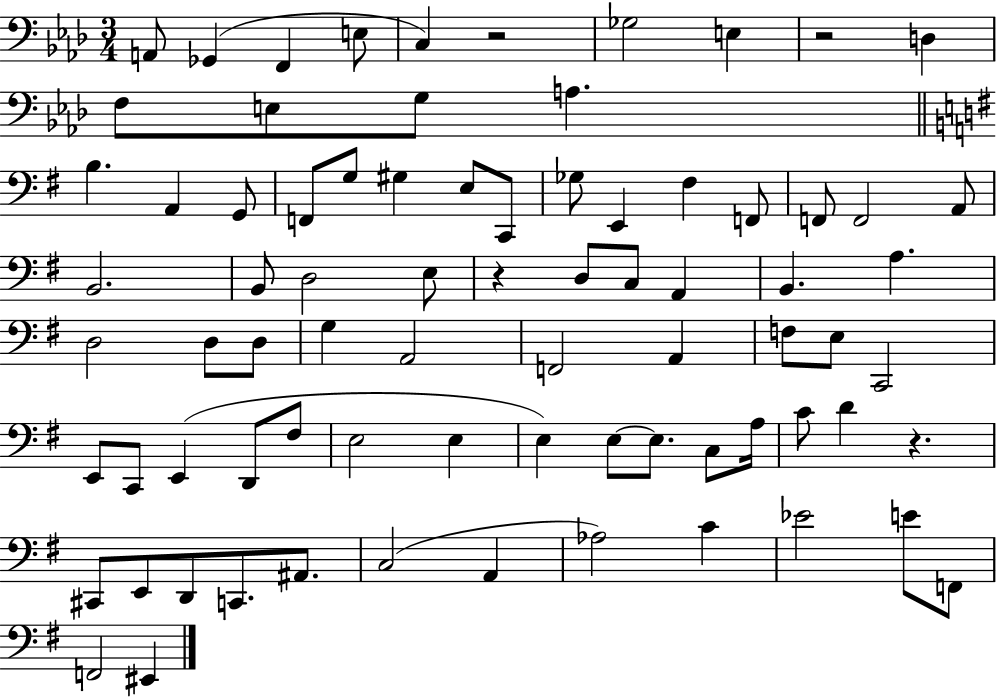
A2/e Gb2/q F2/q E3/e C3/q R/h Gb3/h E3/q R/h D3/q F3/e E3/e G3/e A3/q. B3/q. A2/q G2/e F2/e G3/e G#3/q E3/e C2/e Gb3/e E2/q F#3/q F2/e F2/e F2/h A2/e B2/h. B2/e D3/h E3/e R/q D3/e C3/e A2/q B2/q. A3/q. D3/h D3/e D3/e G3/q A2/h F2/h A2/q F3/e E3/e C2/h E2/e C2/e E2/q D2/e F#3/e E3/h E3/q E3/q E3/e E3/e. C3/e A3/s C4/e D4/q R/q. C#2/e E2/e D2/e C2/e. A#2/e. C3/h A2/q Ab3/h C4/q Eb4/h E4/e F2/e F2/h E#2/q